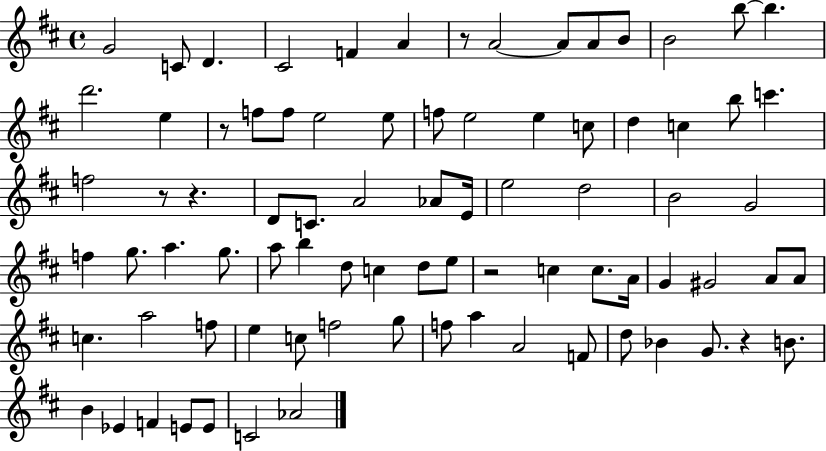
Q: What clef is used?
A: treble